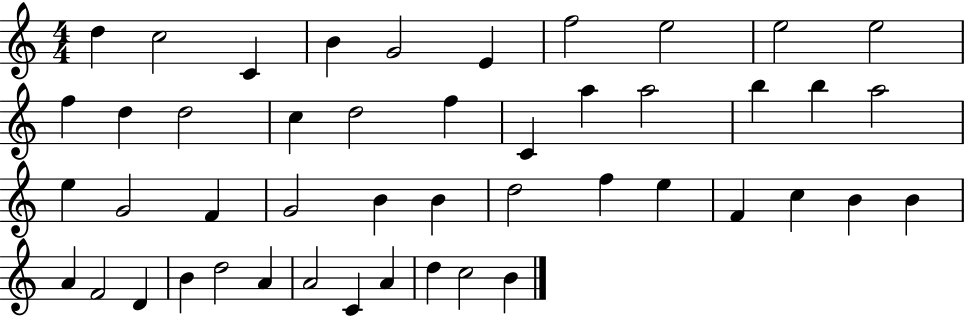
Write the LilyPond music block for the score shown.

{
  \clef treble
  \numericTimeSignature
  \time 4/4
  \key c \major
  d''4 c''2 c'4 | b'4 g'2 e'4 | f''2 e''2 | e''2 e''2 | \break f''4 d''4 d''2 | c''4 d''2 f''4 | c'4 a''4 a''2 | b''4 b''4 a''2 | \break e''4 g'2 f'4 | g'2 b'4 b'4 | d''2 f''4 e''4 | f'4 c''4 b'4 b'4 | \break a'4 f'2 d'4 | b'4 d''2 a'4 | a'2 c'4 a'4 | d''4 c''2 b'4 | \break \bar "|."
}